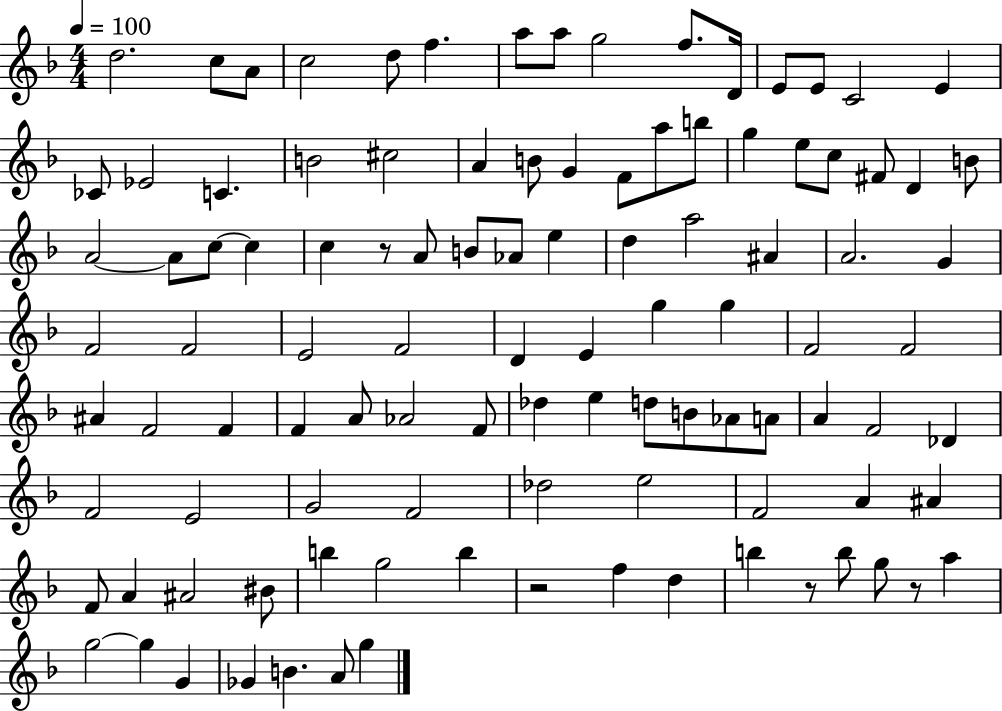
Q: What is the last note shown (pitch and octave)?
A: G5